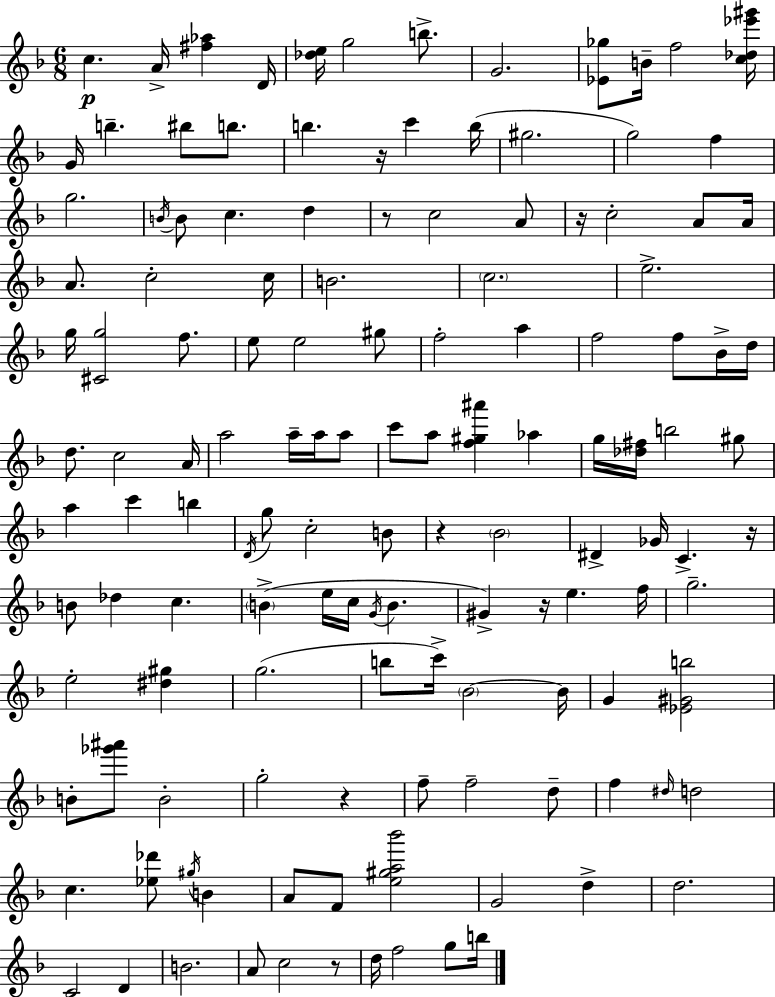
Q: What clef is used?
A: treble